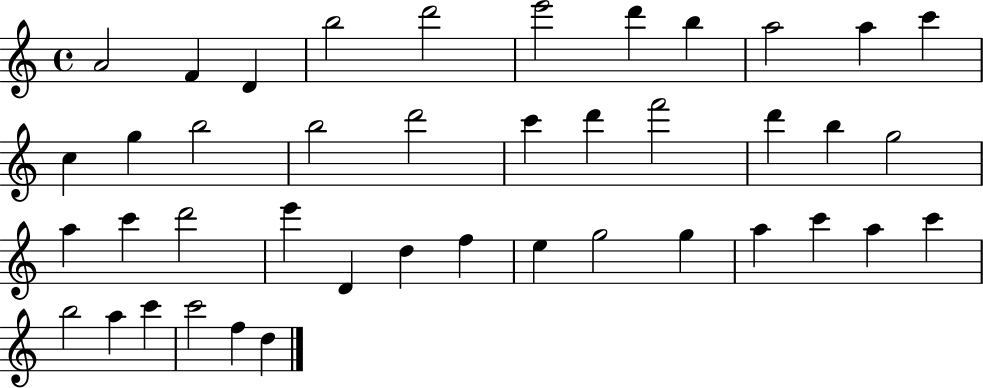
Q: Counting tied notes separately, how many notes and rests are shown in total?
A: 42